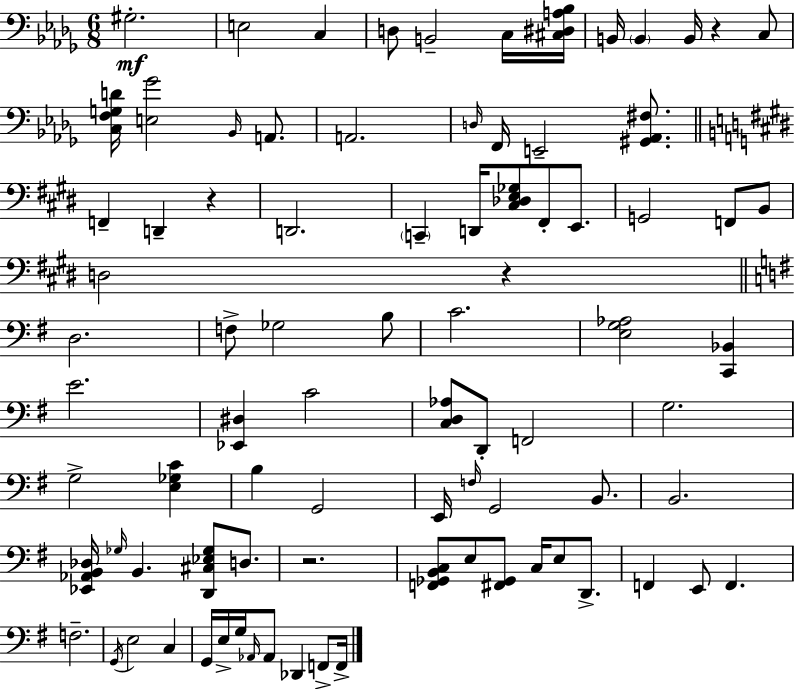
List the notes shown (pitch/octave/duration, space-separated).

G#3/h. E3/h C3/q D3/e B2/h C3/s [C#3,D#3,A3,Bb3]/s B2/s B2/q B2/s R/q C3/e [C3,F3,G3,D4]/s [E3,Gb4]/h {Bb2/s} A2/e. A2/h. {D3/s} F2/s E2/h [G#2,Ab2,F#3]/e. F2/q D2/q R/q D2/h. C2/q D2/s [C#3,Db3,E3,Gb3]/e F#2/e E2/e. G2/h F2/e B2/e D3/h R/q D3/h. F3/e Gb3/h B3/e C4/h. [E3,G3,Ab3]/h [C2,Bb2]/q E4/h. [Eb2,D#3]/q C4/h [C3,D3,Ab3]/e D2/e F2/h G3/h. G3/h [E3,Gb3,C4]/q B3/q G2/h E2/s {F3/s} G2/h B2/e. B2/h. [Eb2,Ab2,B2,Db3]/s {Gb3/s} B2/q. [D2,C#3,Eb3,Gb3]/e D3/e. R/h. [F2,Gb2,B2,C3]/e E3/e [F#2,Gb2]/e C3/s E3/e D2/e. F2/q E2/e F2/q. F3/h. {G2/s} E3/h C3/q G2/s E3/s G3/s {Ab2/s} Ab2/e Db2/q F2/e F2/s